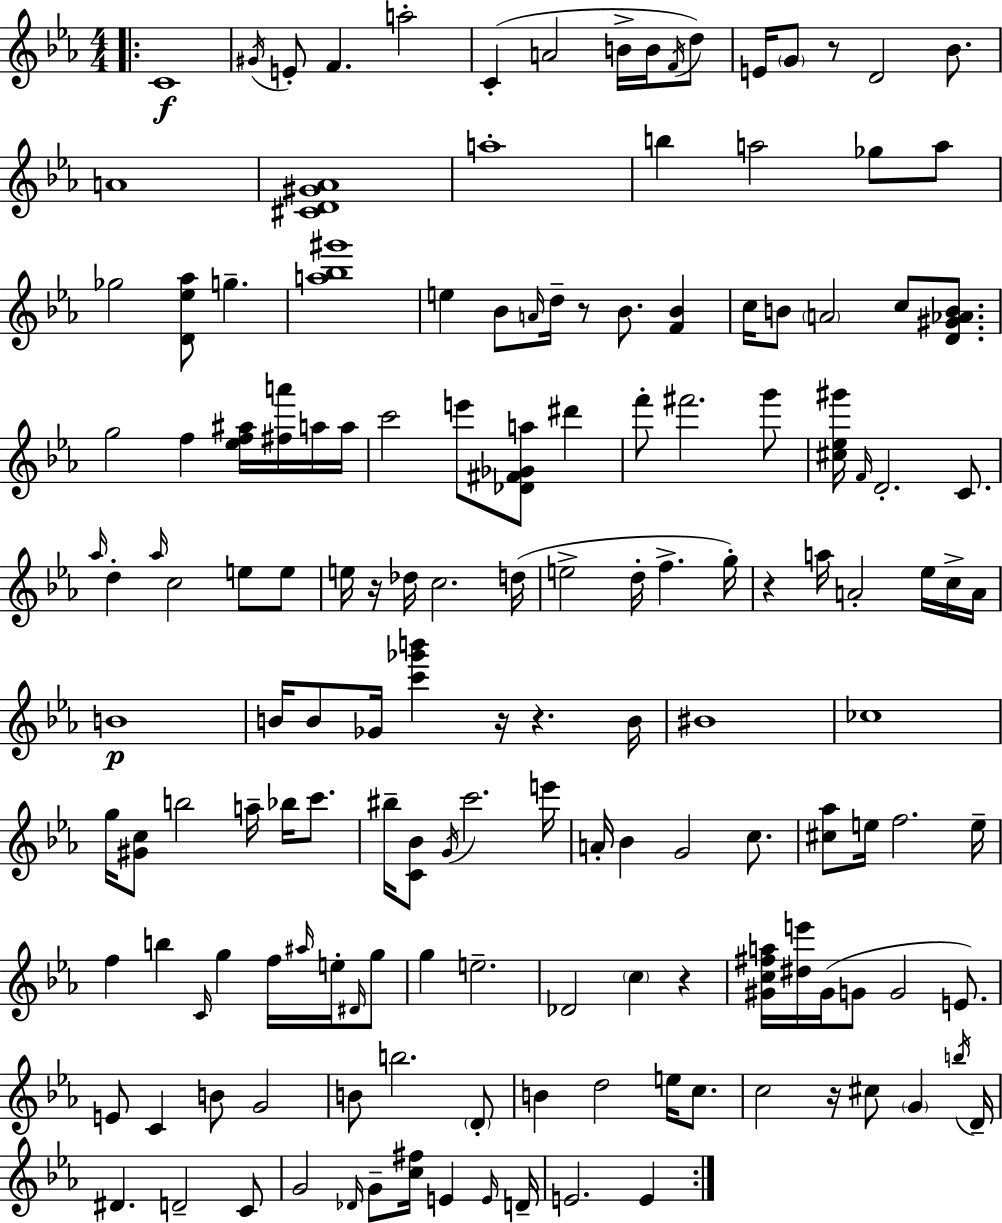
{
  \clef treble
  \numericTimeSignature
  \time 4/4
  \key c \minor
  \repeat volta 2 { \bar ".|:" c'1\f | \acciaccatura { gis'16 } e'8-. f'4. a''2-. | c'4-.( a'2 b'16-> b'16 \acciaccatura { f'16 }) d''8 | e'16 \parenthesize g'8 r8 d'2 bes'8. | \break a'1 | <cis' d' gis' aes'>1 | a''1-. | b''4 a''2 ges''8 a''8 | \break ges''2 <d' ees'' aes''>8 g''4.-- | <a'' bes'' gis'''>1 | e''4 bes'8 \grace { a'16 } d''16-- r8 bes'8. <f' bes'>4 | c''16 b'8 \parenthesize a'2 c''8 <d' gis' aes' b'>8. | \break g''2 f''4 <ees'' f'' ais''>16 <fis'' a'''>16 a''16 a''16 | c'''2 e'''8 <des' fis' ges' a''>8 dis'''4 | f'''8-. fis'''2. g'''8 | <cis'' ees'' gis'''>16 \grace { f'16 } d'2.-. c'8. | \break \grace { aes''16 } d''4-. \grace { aes''16 } c''2 e''8 e''8 | e''16 r16 des''16 c''2. d''16( | e''2-> d''16-. f''4.-> g''16-.) | r4 a''16 a'2-. ees''16 c''16-> a'16 | \break b'1\p | b'16 b'8 ges'16 <c''' ges''' b'''>4 r16 r4. b'16 | bis'1 | ces''1 | \break g''16 <gis' c''>8 b''2 a''16-- bes''16 c'''8. | bis''16-- <c' bes'>8 \acciaccatura { g'16 } c'''2. e'''16 | a'16-. bes'4 g'2 c''8. | <cis'' aes''>8 e''16 f''2. e''16-- | \break f''4 b''4 \grace { c'16 } g''4 f''16 \grace { ais''16 } e''16-. \grace { dis'16 } g''8 | g''4 e''2.-- | des'2 \parenthesize c''4 r4 | <gis' c'' fis'' a''>16 <dis'' e'''>16 gis'16( g'8 g'2 e'8.) | \break e'8 c'4 b'8 g'2 | b'8 b''2. \parenthesize d'8-. | b'4 d''2 e''16 c''8. | c''2 r16 cis''8 \parenthesize g'4 \acciaccatura { b''16 } d'16-- | \break dis'4. d'2-- c'8 | g'2 \grace { des'16 } g'8-- <c'' fis''>16 e'4 \grace { e'16 } d'16-- | e'2. e'4 | }
}